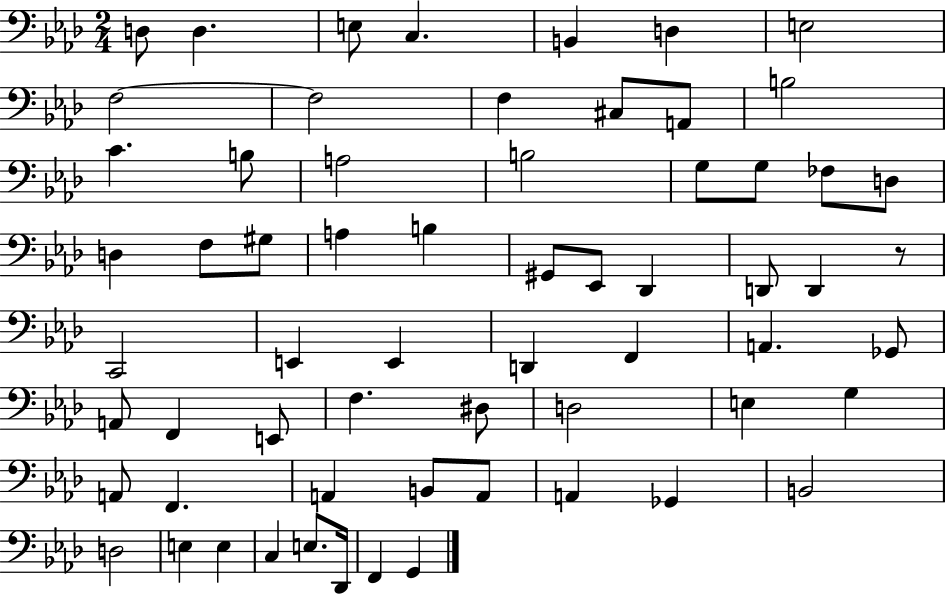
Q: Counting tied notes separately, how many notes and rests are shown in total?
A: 63